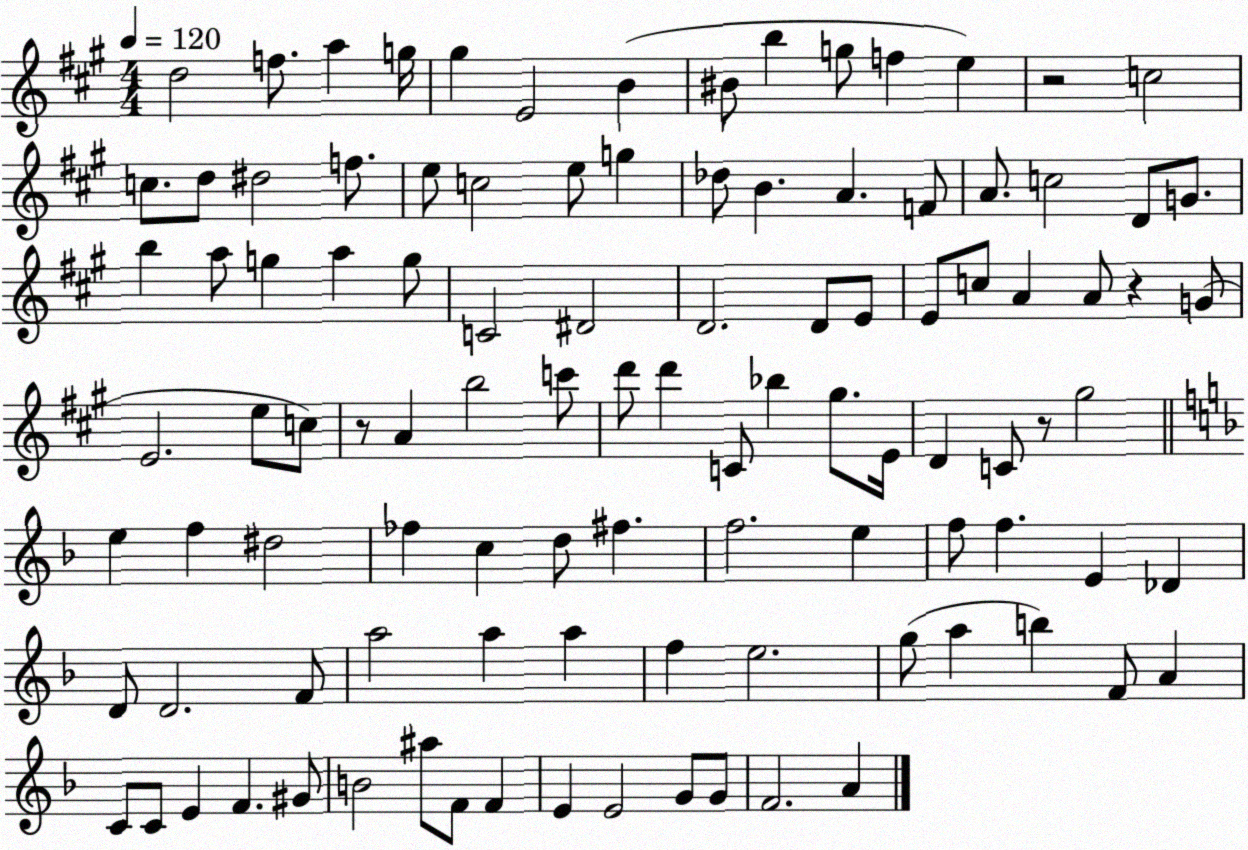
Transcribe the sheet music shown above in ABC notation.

X:1
T:
M:4/4
L:1/8
Q:1/4=120
K:A
d4 =f3/2 a2 =g/2 | g2 E4 (B2 | ^B =b2 =g =f2 e2) | z4 =c4 |
=c3/2 d ^d4 =f3/2 | e =c4 e =g2 | _d B3 A3 =F | A3/2 =c4 D =G3/2 |
b2 a =g2 a2 =g | =C4 ^D4 | D6 D E | E =c A2 A z2 (=G |
E6 e =c) | z A2 b4 =c' | d' d'2 =C _b2 g3/2 E/2 | D2 =C z g4 ||
K:F
e2 f2 ^d4 | _f2 c2 d ^f3 | f6 e2 | f f3 E2 _D2 |
D D6 F | a4 a2 a2 | f2 e6 | (g a2 =b2) F A2 |
C C E2 F3 ^G | =B4 ^a F F2 | E2 E4 G G | F6 A2 |]